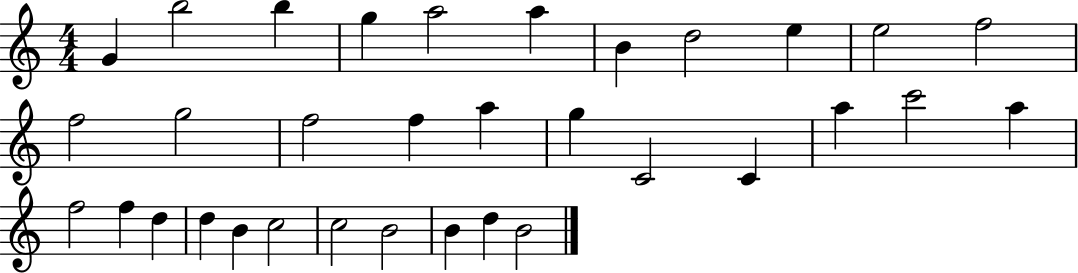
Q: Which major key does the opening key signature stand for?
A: C major